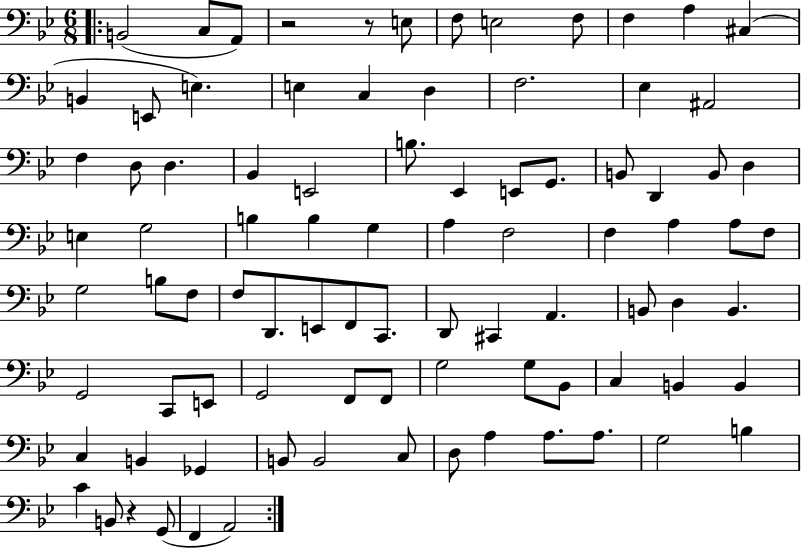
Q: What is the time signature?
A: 6/8